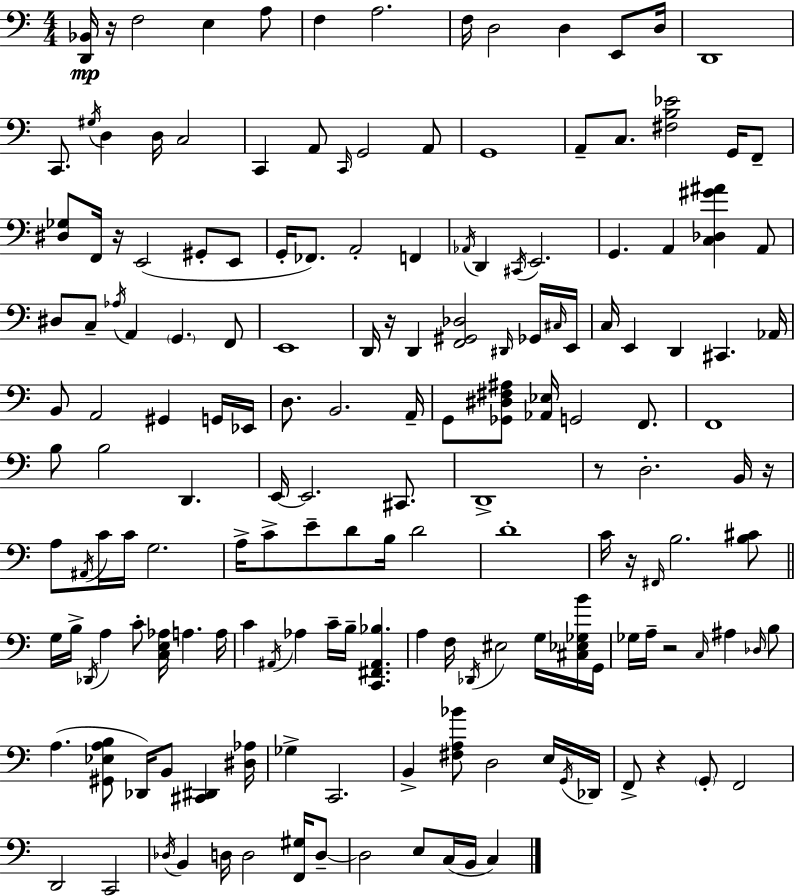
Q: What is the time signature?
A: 4/4